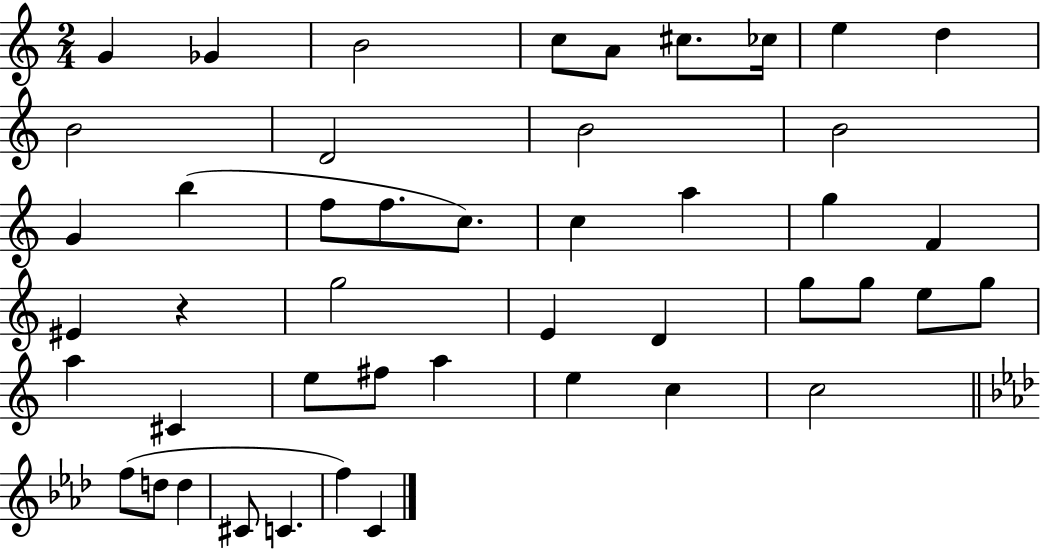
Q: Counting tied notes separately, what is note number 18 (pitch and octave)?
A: C5